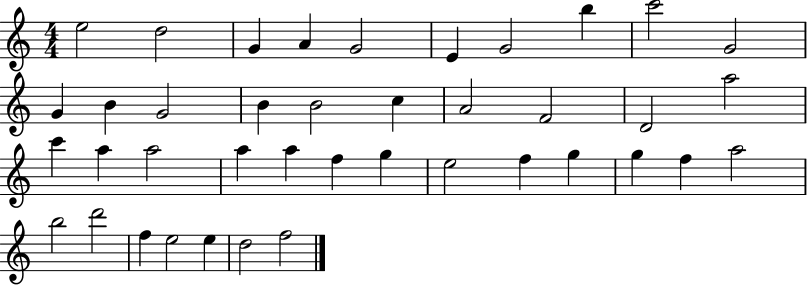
X:1
T:
M:4/4
L:1/8
K:C
e4 d4 | G2 A2 G4 | E2 G4 b2 | c'4 G4 |
G2 B2 G4 | B2 B4 c2 | A4 F4 | D4 a4 |
c'2 a2 a4 | a2 a2 f2 g2 | e4 f2 g2 | g2 f2 a4 |
b4 d'4 | f2 e4 e2 | d4 f4 |]